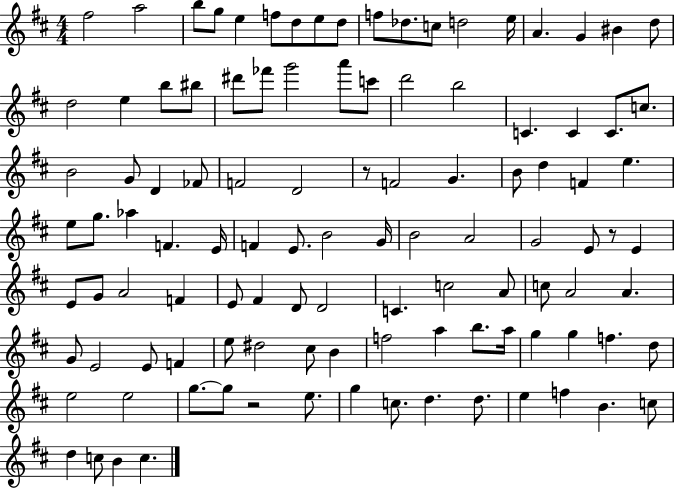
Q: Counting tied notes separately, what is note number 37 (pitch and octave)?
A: Fb4